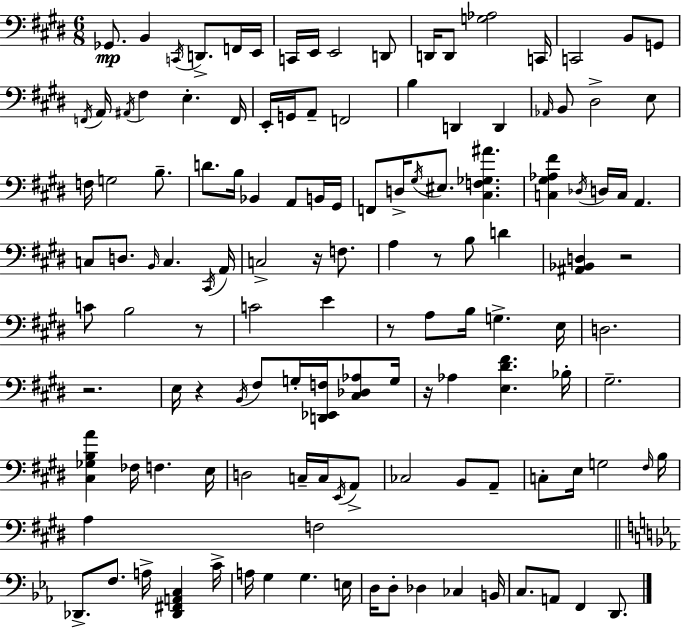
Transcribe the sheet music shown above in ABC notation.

X:1
T:
M:6/8
L:1/8
K:E clef=bass
!mp!_G,,3/2 B,,2 {/=C,,/2} !accent!=D,,3/2 =F,,/2 E,,/2 | =C,,/2 E,,/2 E,,4 =D,, | =D,,/2 =D,, [=G,_A,]4 =C,,/2 | =C,,4 B,, =G,, |
{/=F,,/2} A,,/2 {/^A,,/2} ^F,2 .E,3 =F,,/2 | .E,,/2 =G,,/2 !tenuto!A,, =F,,4 | B,2 =D,,2 =D,,2 | {_A,,/2} B,, !accent!D,4 E, |
=F,/2 =G,4 !tenuto!B,3/2 | =D3/2 B,/2 _B,,2 A,, =B,,/2 G,,/2 | =F,, !accent!=D,/2 {/G,/2} ^E,3/2 [C,=F,_G,^A]3 | [=C,G,_A,F]2 {/_D,/2} =D,/2 =C,/2 =A,,3 |
=C, =D,3/2 {B,,/2} =C,3 {/^C,,/2} A,,/2 | !accent!=C,4 z/2 =F,3/2 | A,2 z B, =D2 | [^A,,_B,,=D,]2 z4 |
=C B,4 z | =C4 E2 | z A, B,/2 !accent!=G,3 E,/2 | =D,6 |
z6 | E,/2 z2 {/B,,/2} F, .=G,/2 [=D,,_E,,=F,]/2 [C,_D,_A,] =G,/2 | z/2 _A,2 [E,DF]3 ._B,/2 | !tenuto!G,6 |
[C,_G,B,A]2 _F,/2 =F,3 E,/2 | =D,4 !tenuto!=C,/2 =C,/2 {/E,,/2} !accent!A,, | _C,4 B,, !tenuto!A,, | .=C, E,/2 =G,4 {F,/2} B,/2 |
A,2 =F,4 ||
K:Cm clef=bass
!accent!_D,,3/2 F,3/2 !accent!=A,/2 [_D,,^F,,=A,,C,]2 !accent!C/2 | =A,/2 G,2 G,3 =E,/2 | D,/2 .D, _D,2 _C,2 =B,,/2 | C,3/2 =A,, F,,2 D,,3/2 |]